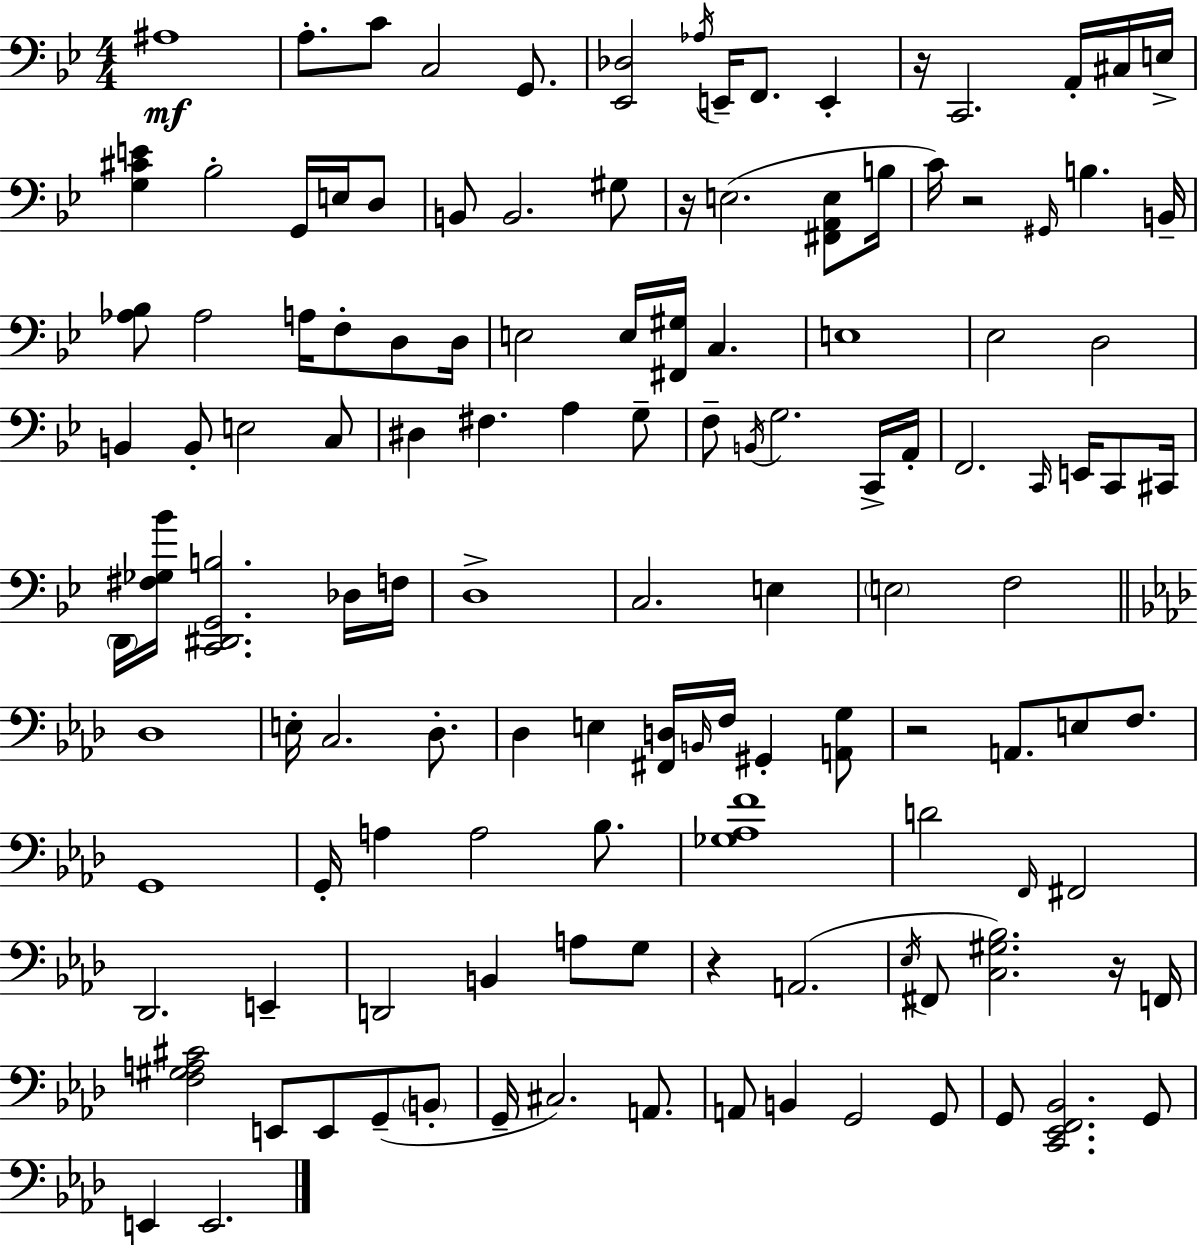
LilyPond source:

{
  \clef bass
  \numericTimeSignature
  \time 4/4
  \key bes \major
  ais1\mf | a8.-. c'8 c2 g,8. | <ees, des>2 \acciaccatura { aes16 } e,16-- f,8. e,4-. | r16 c,2. a,16-. cis16 e16-> | \break <g cis' e'>4 bes2-. g,16 e16 d8 | b,8 b,2. gis8 | r16 e2.( <fis, a, e>8 b16 | c'16) r2 \grace { gis,16 } b4. b,16-- | \break <aes bes>8 aes2 a16 f8-. d8 d16 | e2 e16 <fis, gis>16 c4. | e1 | ees2 d2 | \break b,4 b,8-. e2 c8 | dis4 fis4. a4 g8-- | f8-- \acciaccatura { b,16 } g2. c,16-> a,16-. | f,2. \grace { c,16 } e,16 c,8 cis,16 | \break \parenthesize d,16 <fis ges bes'>16 <c, dis, g, b>2. des16 f16 | d1-> | c2. e4 | \parenthesize e2 f2 | \break \bar "||" \break \key aes \major des1 | e16-. c2. des8.-. | des4 e4 <fis, d>16 \grace { b,16 } f16 gis,4-. <a, g>8 | r2 a,8. e8 f8. | \break g,1 | g,16-. a4 a2 bes8. | <ges aes f'>1 | d'2 \grace { f,16 } fis,2 | \break des,2. e,4-- | d,2 b,4 a8 g8 | r4 a,2.( | \acciaccatura { ees16 } fis,8 <c gis bes>2.) r16 f,16 | \break <f gis a cis'>2 e,8 e,8 g,8--( \parenthesize b,8-. | g,16-- cis2.) a,8. | a,8 b,4 g,2 g,8 | g,8 <c, ees, f, bes,>2. g,8 | \break e,4 e,2. | \bar "|."
}